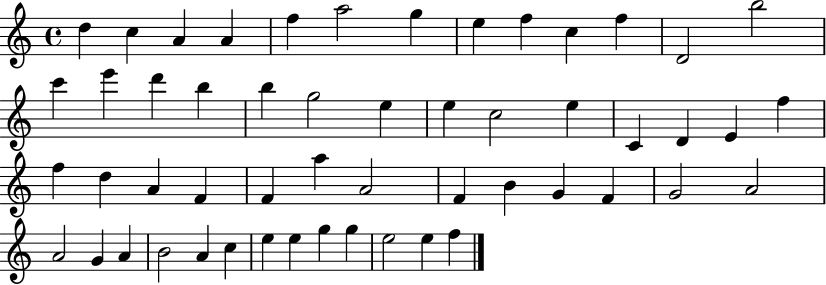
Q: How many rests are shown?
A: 0